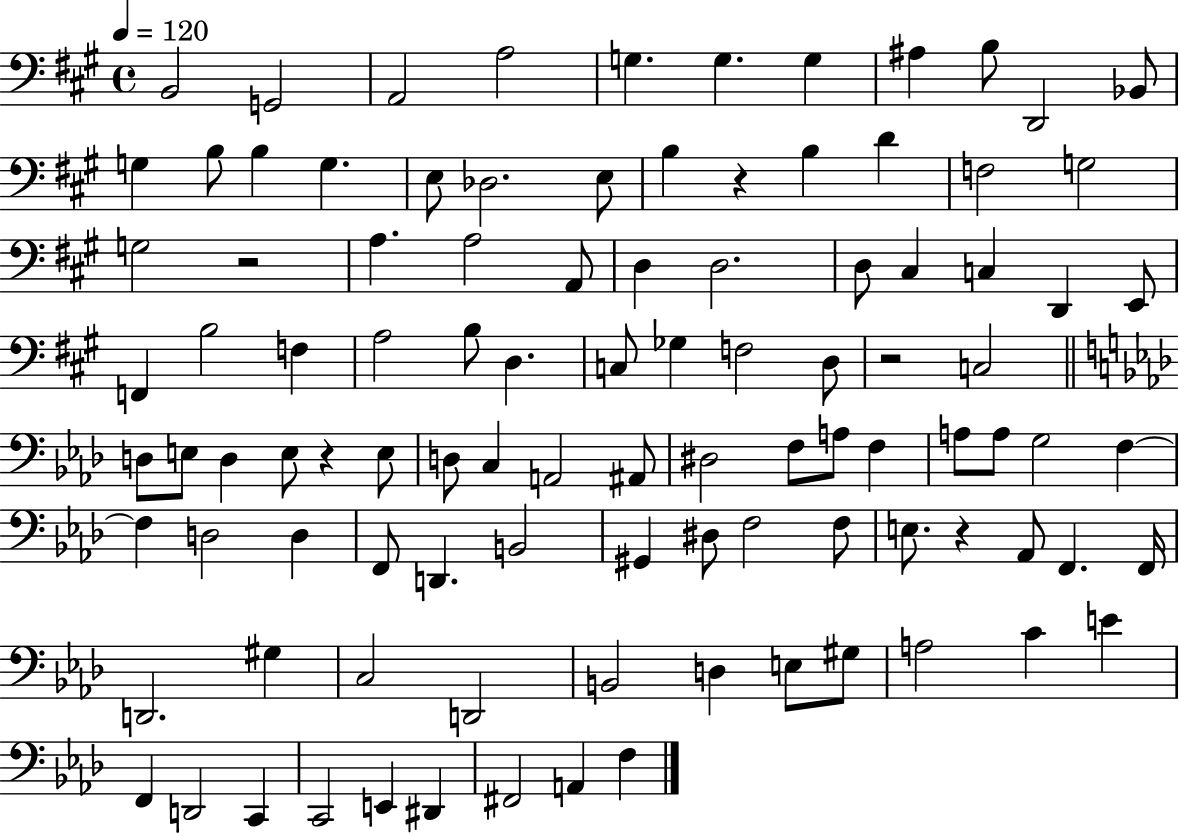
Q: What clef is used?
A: bass